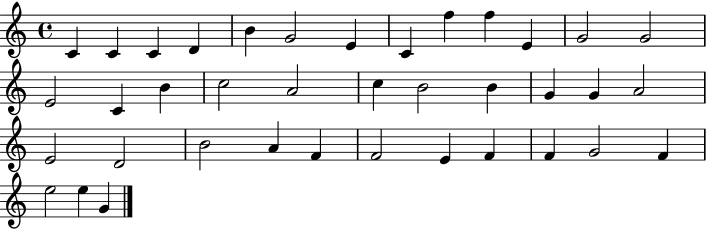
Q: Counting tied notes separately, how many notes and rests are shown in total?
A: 38